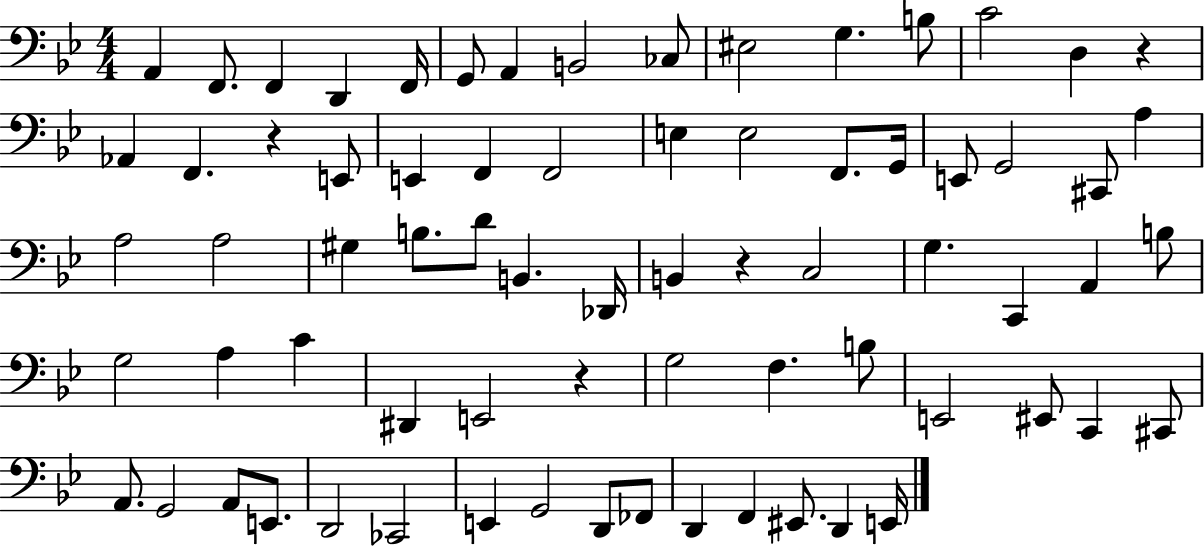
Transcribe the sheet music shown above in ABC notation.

X:1
T:
M:4/4
L:1/8
K:Bb clef=bass
A,,2 F,,3/2 F,,2 D,,2 F,,/2 | G,, A,,2 =B,,4 _C, | ^E,4 G,3 =B, | C4 D,2 z2 |
_A,,2 F,,3 z2 =E,, | =E,,2 F,,2 F,,4 | =E,2 =E,4 F,,3/2 G,,/2 | =E,, G,,4 ^C,, A,2 |
A,4 A,4 | ^G,2 =B,3/2 D =B,,3 _D,,/2 | =B,,2 z2 C,4 | G,3 C,,2 A,,2 =B, |
G,4 A,2 C2 | ^D,,2 =E,,4 z2 | G,4 F,3 =B, | =E,,4 ^E,, C,,2 ^C,, |
A,,3/2 G,,4 A,, =E,,3/2 | D,,4 _C,,4 | =E,,2 G,,4 D,, _F,, | D,,2 F,,2 ^E,,3/2 D,,2 =E,,/2 |]